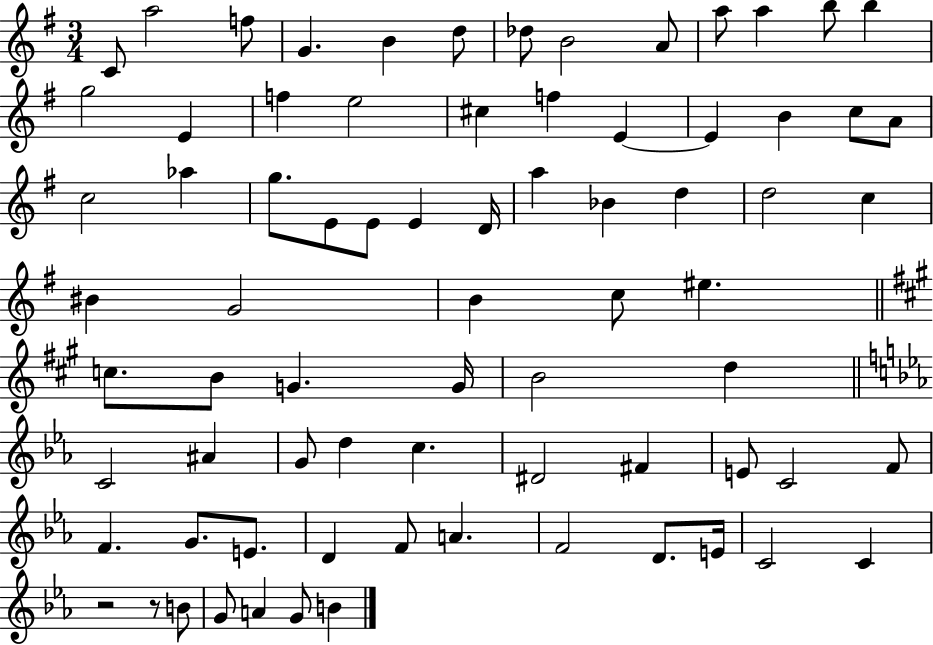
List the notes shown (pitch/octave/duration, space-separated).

C4/e A5/h F5/e G4/q. B4/q D5/e Db5/e B4/h A4/e A5/e A5/q B5/e B5/q G5/h E4/q F5/q E5/h C#5/q F5/q E4/q E4/q B4/q C5/e A4/e C5/h Ab5/q G5/e. E4/e E4/e E4/q D4/s A5/q Bb4/q D5/q D5/h C5/q B#4/q G4/h B4/q C5/e E#5/q. C5/e. B4/e G4/q. G4/s B4/h D5/q C4/h A#4/q G4/e D5/q C5/q. D#4/h F#4/q E4/e C4/h F4/e F4/q. G4/e. E4/e. D4/q F4/e A4/q. F4/h D4/e. E4/s C4/h C4/q R/h R/e B4/e G4/e A4/q G4/e B4/q